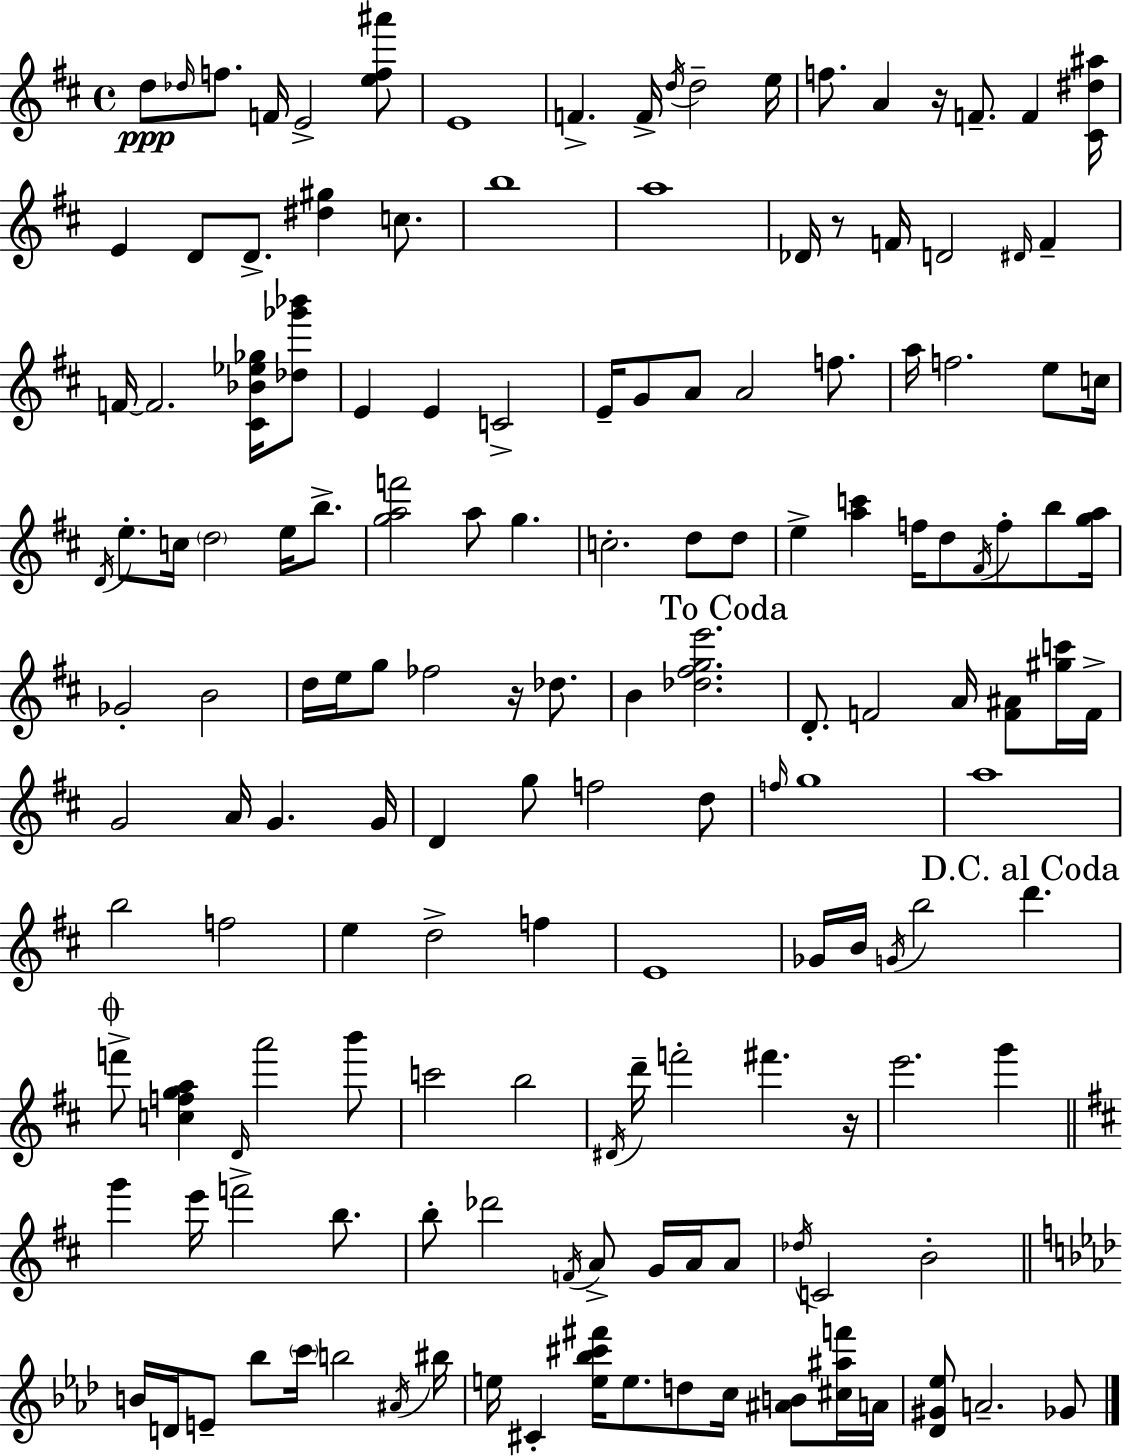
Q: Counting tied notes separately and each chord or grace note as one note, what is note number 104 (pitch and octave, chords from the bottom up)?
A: [C5,F5,G5,A5]